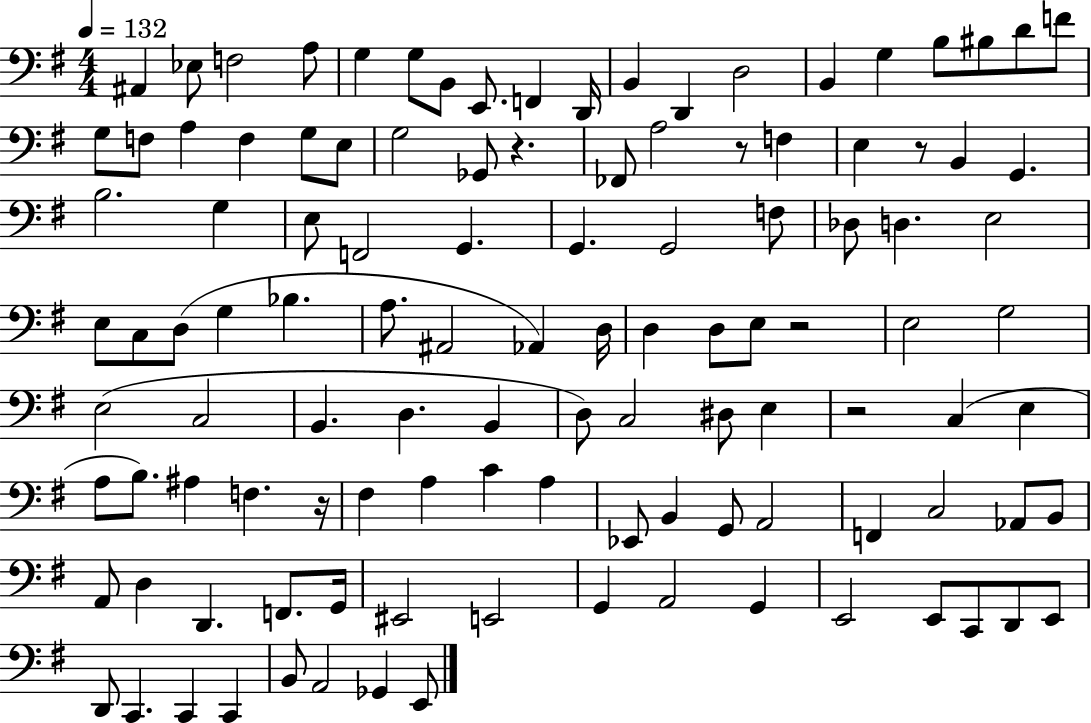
A#2/q Eb3/e F3/h A3/e G3/q G3/e B2/e E2/e. F2/q D2/s B2/q D2/q D3/h B2/q G3/q B3/e B#3/e D4/e F4/e G3/e F3/e A3/q F3/q G3/e E3/e G3/h Gb2/e R/q. Fb2/e A3/h R/e F3/q E3/q R/e B2/q G2/q. B3/h. G3/q E3/e F2/h G2/q. G2/q. G2/h F3/e Db3/e D3/q. E3/h E3/e C3/e D3/e G3/q Bb3/q. A3/e. A#2/h Ab2/q D3/s D3/q D3/e E3/e R/h E3/h G3/h E3/h C3/h B2/q. D3/q. B2/q D3/e C3/h D#3/e E3/q R/h C3/q E3/q A3/e B3/e. A#3/q F3/q. R/s F#3/q A3/q C4/q A3/q Eb2/e B2/q G2/e A2/h F2/q C3/h Ab2/e B2/e A2/e D3/q D2/q. F2/e. G2/s E#2/h E2/h G2/q A2/h G2/q E2/h E2/e C2/e D2/e E2/e D2/e C2/q. C2/q C2/q B2/e A2/h Gb2/q E2/e